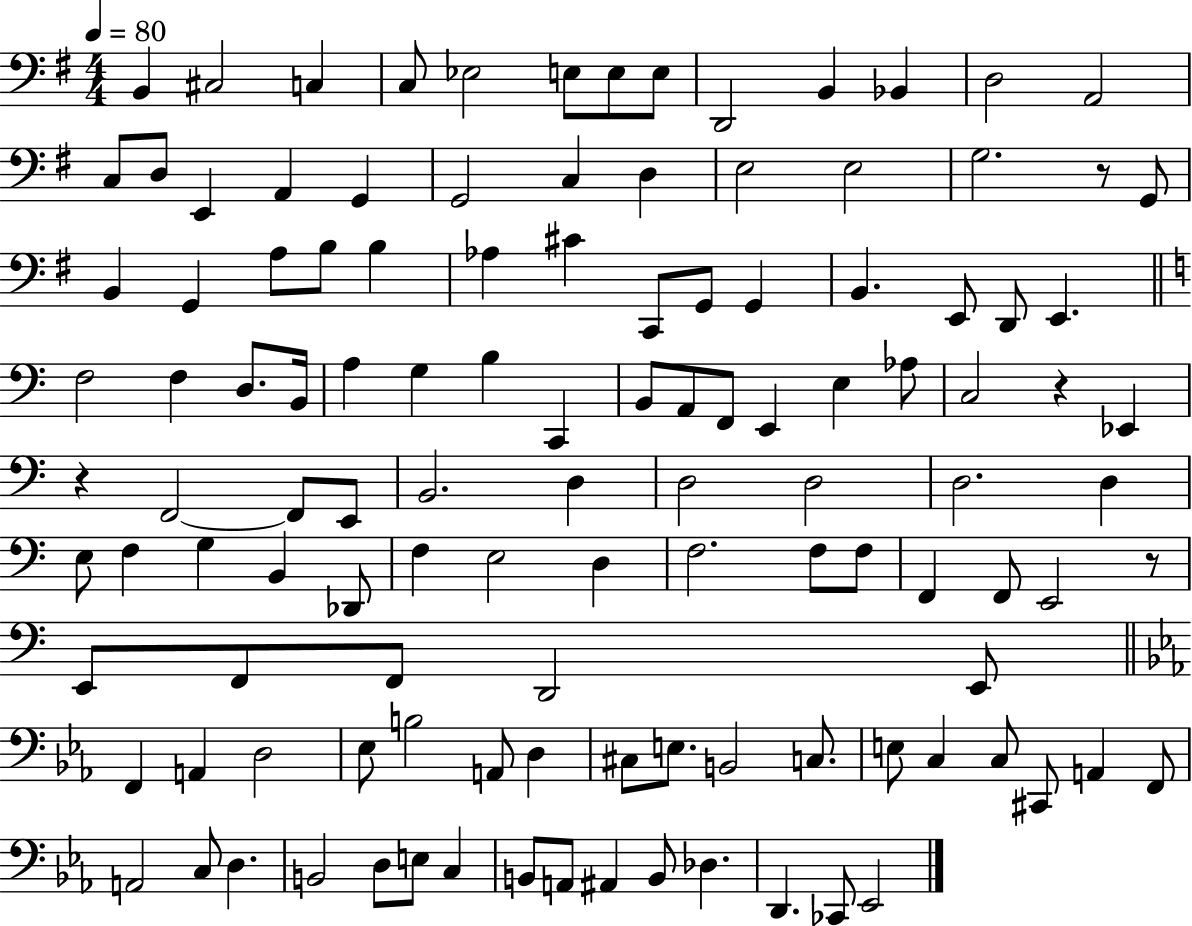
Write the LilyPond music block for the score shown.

{
  \clef bass
  \numericTimeSignature
  \time 4/4
  \key g \major
  \tempo 4 = 80
  b,4 cis2 c4 | c8 ees2 e8 e8 e8 | d,2 b,4 bes,4 | d2 a,2 | \break c8 d8 e,4 a,4 g,4 | g,2 c4 d4 | e2 e2 | g2. r8 g,8 | \break b,4 g,4 a8 b8 b4 | aes4 cis'4 c,8 g,8 g,4 | b,4. e,8 d,8 e,4. | \bar "||" \break \key c \major f2 f4 d8. b,16 | a4 g4 b4 c,4 | b,8 a,8 f,8 e,4 e4 aes8 | c2 r4 ees,4 | \break r4 f,2~ f,8 e,8 | b,2. d4 | d2 d2 | d2. d4 | \break e8 f4 g4 b,4 des,8 | f4 e2 d4 | f2. f8 f8 | f,4 f,8 e,2 r8 | \break e,8 f,8 f,8 d,2 e,8 | \bar "||" \break \key ees \major f,4 a,4 d2 | ees8 b2 a,8 d4 | cis8 e8. b,2 c8. | e8 c4 c8 cis,8 a,4 f,8 | \break a,2 c8 d4. | b,2 d8 e8 c4 | b,8 a,8 ais,4 b,8 des4. | d,4. ces,8 ees,2 | \break \bar "|."
}